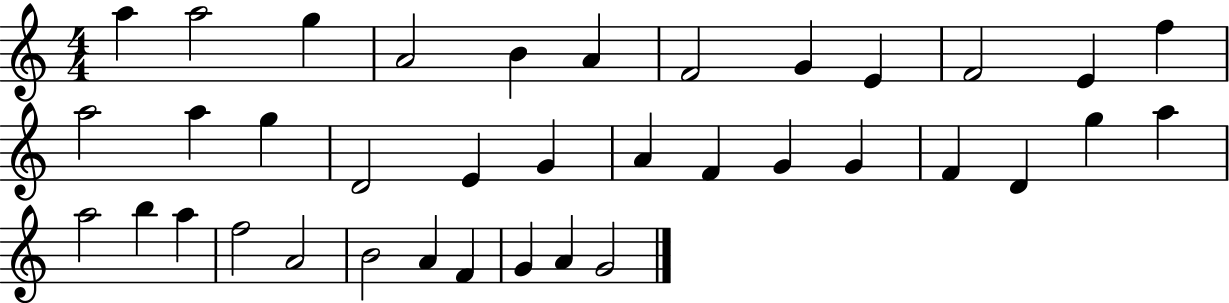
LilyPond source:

{
  \clef treble
  \numericTimeSignature
  \time 4/4
  \key c \major
  a''4 a''2 g''4 | a'2 b'4 a'4 | f'2 g'4 e'4 | f'2 e'4 f''4 | \break a''2 a''4 g''4 | d'2 e'4 g'4 | a'4 f'4 g'4 g'4 | f'4 d'4 g''4 a''4 | \break a''2 b''4 a''4 | f''2 a'2 | b'2 a'4 f'4 | g'4 a'4 g'2 | \break \bar "|."
}